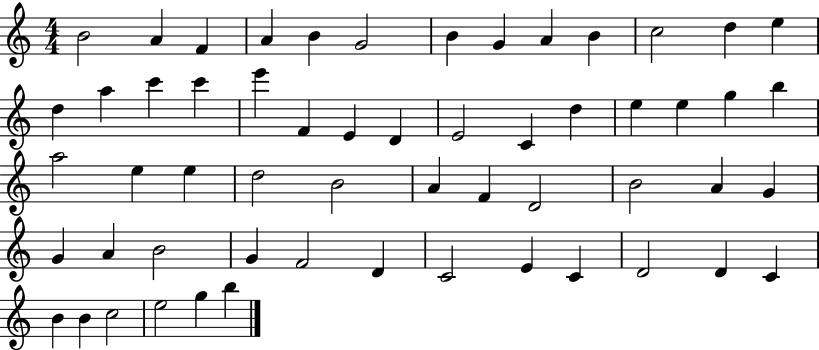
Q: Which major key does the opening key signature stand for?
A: C major